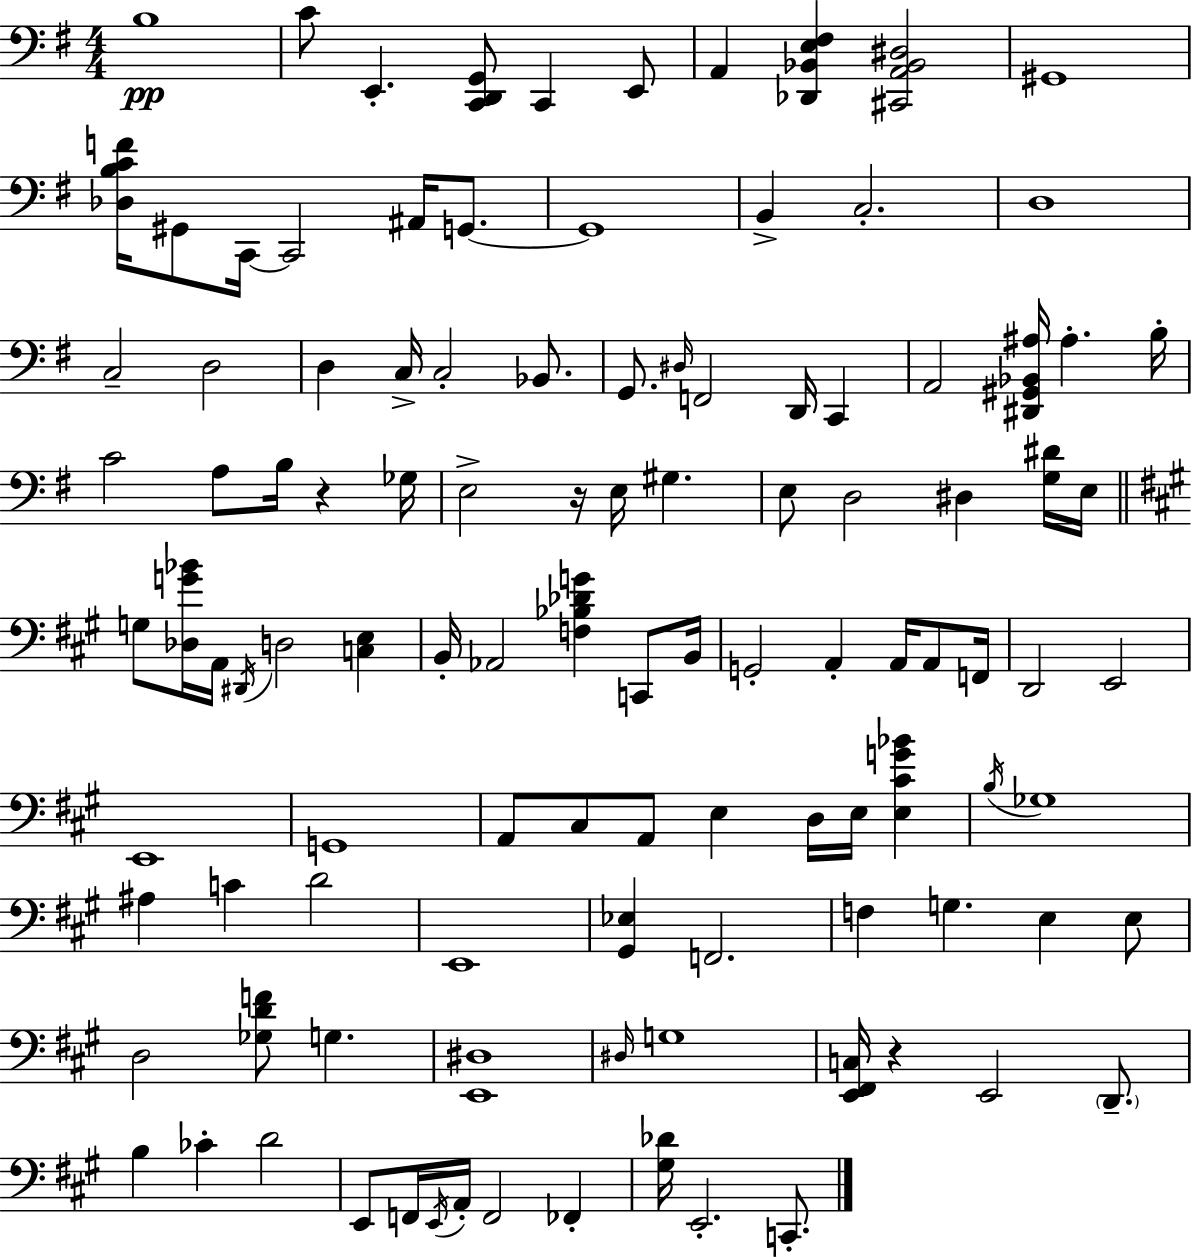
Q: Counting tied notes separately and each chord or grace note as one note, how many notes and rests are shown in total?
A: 110